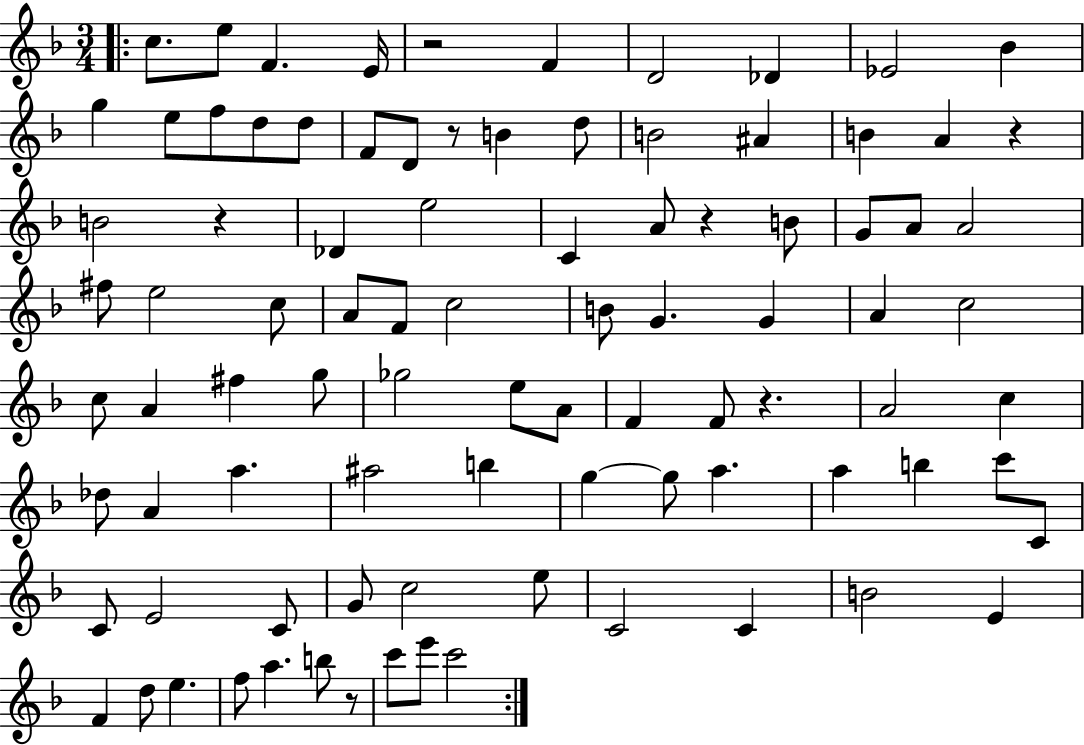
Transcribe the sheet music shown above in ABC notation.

X:1
T:
M:3/4
L:1/8
K:F
|: c3/2 e F3 E/2 | z4 F2 | D4 _D2 | _E4 B2 |
g2 e f d d | F D z =B2 d | =B4 ^A2 | =B2 A2 z2 |
=B4 z2 | _D2 e4 | C2 A z2 =B | G A A4 |
^f e4 c | A F c4 | =B G3 G2 | A2 c4 |
c A2 ^f2 g | _g4 e A | F2 F z3 | A4 c2 |
_d A2 a3 | ^a4 =b2 | g2- g a3 | a2 =b2 c' C |
C E4 C | G c4 e | C4 C2 | =B4 E2 |
F2 d e3 | f a3 =b z | c' e' c'4 :|